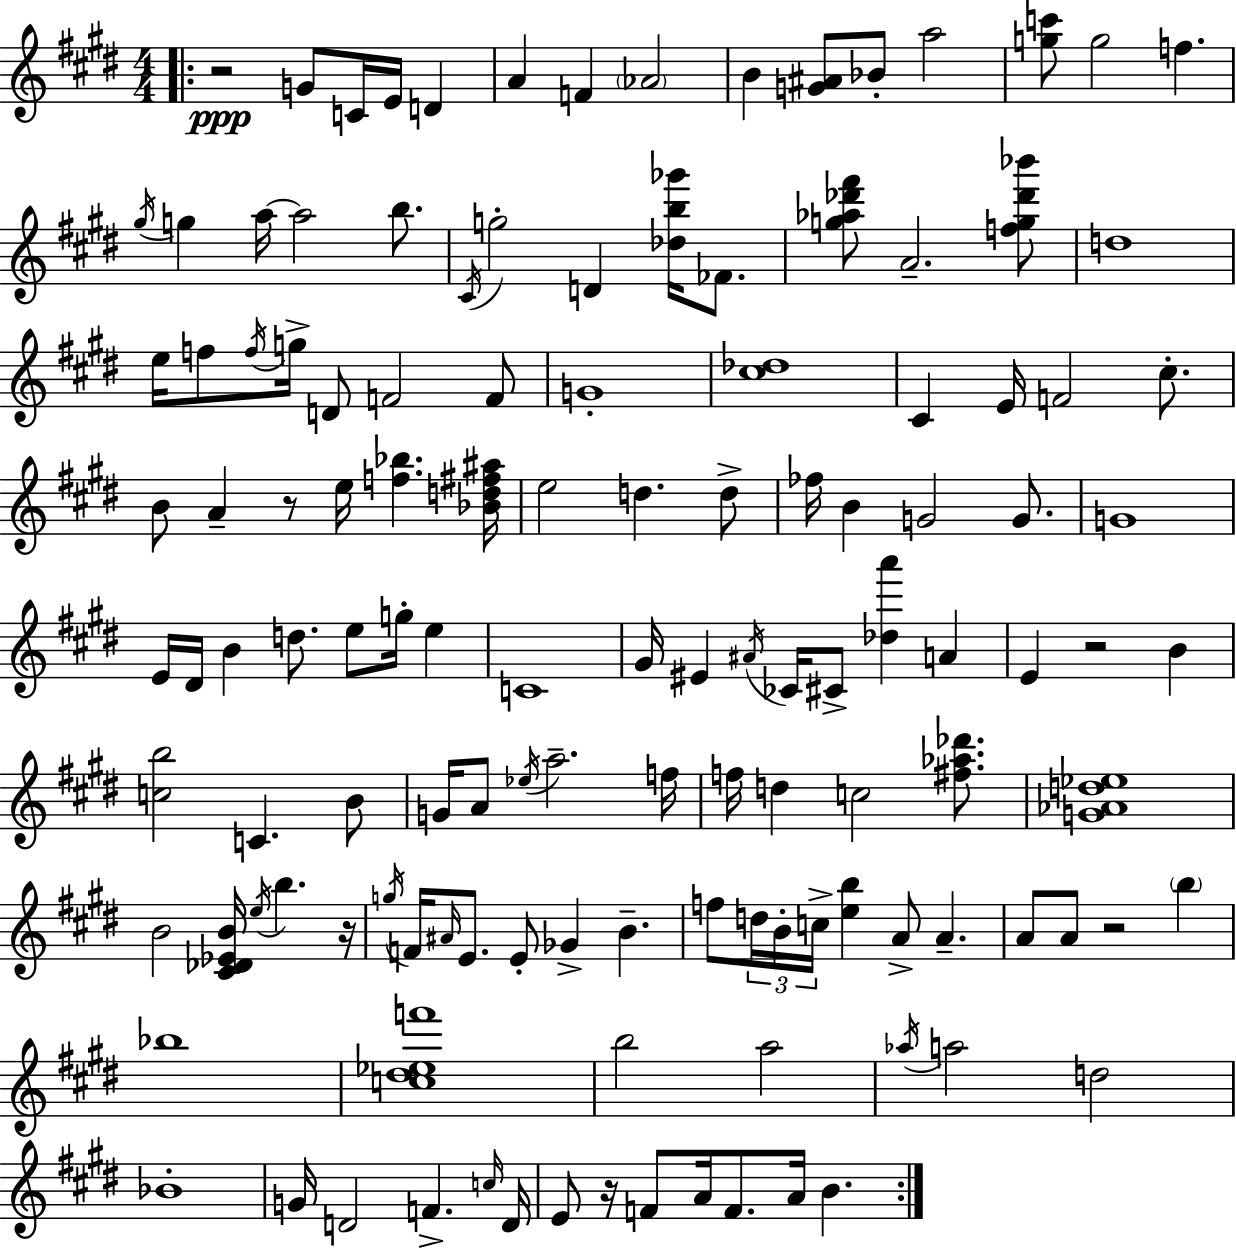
{
  \clef treble
  \numericTimeSignature
  \time 4/4
  \key e \major
  \repeat volta 2 { \bar ".|:" r2\ppp g'8 c'16 e'16 d'4 | a'4 f'4 \parenthesize aes'2 | b'4 <g' ais'>8 bes'8-. a''2 | <g'' c'''>8 g''2 f''4. | \break \acciaccatura { gis''16 } g''4 a''16~ a''2 b''8. | \acciaccatura { cis'16 } g''2-. d'4 <des'' b'' ges'''>16 fes'8. | <g'' aes'' des''' fis'''>8 a'2.-- <f'' g'' des''' bes'''>8 | d''1 | \break e''16 f''8 \acciaccatura { f''16 } g''16-> d'8 f'2 f'8 | g'1-. | <cis'' des''>1 | cis'4 e'16 f'2 cis''8.-. | \break b'8 a'4-- r8 e''16 <f'' bes''>4. <bes' d'' fis'' ais''>16 | e''2 d''4. d''8-> | fes''16 b'4 g'2 g'8. | g'1 | \break e'16 dis'16 b'4 d''8. e''8 g''16-. e''4 | c'1 | gis'16 eis'4 \acciaccatura { ais'16 } ces'16 cis'8-> <des'' a'''>4 a'4 | e'4 r2 b'4 | \break <c'' b''>2 c'4. b'8 | g'16 a'8 \acciaccatura { ees''16 } a''2.-- f''16 | f''16 d''4 c''2 <fis'' aes'' des'''>8. | <g' aes' d'' ees''>1 | \break b'2 <cis' des' ees' b'>16 \acciaccatura { e''16 } b''4. r16 | \acciaccatura { g''16 } f'16 \grace { ais'16 } e'8. e'8-. ges'4-> b'4.-- | f''8 \tuplet 3/2 { d''16 b'16-. c''16-> } <e'' b''>4 a'8-> a'4.-- | a'8 a'8 r2 \parenthesize b''4 | \break bes''1 | <c'' dis'' ees'' f'''>1 | b''2 a''2 | \acciaccatura { aes''16 } a''2 d''2 | \break bes'1-. | g'16 d'2 f'4.-> \grace { c''16 } d'16 | e'8 r16 f'8 a'16 f'8. a'16 b'4. | }
}